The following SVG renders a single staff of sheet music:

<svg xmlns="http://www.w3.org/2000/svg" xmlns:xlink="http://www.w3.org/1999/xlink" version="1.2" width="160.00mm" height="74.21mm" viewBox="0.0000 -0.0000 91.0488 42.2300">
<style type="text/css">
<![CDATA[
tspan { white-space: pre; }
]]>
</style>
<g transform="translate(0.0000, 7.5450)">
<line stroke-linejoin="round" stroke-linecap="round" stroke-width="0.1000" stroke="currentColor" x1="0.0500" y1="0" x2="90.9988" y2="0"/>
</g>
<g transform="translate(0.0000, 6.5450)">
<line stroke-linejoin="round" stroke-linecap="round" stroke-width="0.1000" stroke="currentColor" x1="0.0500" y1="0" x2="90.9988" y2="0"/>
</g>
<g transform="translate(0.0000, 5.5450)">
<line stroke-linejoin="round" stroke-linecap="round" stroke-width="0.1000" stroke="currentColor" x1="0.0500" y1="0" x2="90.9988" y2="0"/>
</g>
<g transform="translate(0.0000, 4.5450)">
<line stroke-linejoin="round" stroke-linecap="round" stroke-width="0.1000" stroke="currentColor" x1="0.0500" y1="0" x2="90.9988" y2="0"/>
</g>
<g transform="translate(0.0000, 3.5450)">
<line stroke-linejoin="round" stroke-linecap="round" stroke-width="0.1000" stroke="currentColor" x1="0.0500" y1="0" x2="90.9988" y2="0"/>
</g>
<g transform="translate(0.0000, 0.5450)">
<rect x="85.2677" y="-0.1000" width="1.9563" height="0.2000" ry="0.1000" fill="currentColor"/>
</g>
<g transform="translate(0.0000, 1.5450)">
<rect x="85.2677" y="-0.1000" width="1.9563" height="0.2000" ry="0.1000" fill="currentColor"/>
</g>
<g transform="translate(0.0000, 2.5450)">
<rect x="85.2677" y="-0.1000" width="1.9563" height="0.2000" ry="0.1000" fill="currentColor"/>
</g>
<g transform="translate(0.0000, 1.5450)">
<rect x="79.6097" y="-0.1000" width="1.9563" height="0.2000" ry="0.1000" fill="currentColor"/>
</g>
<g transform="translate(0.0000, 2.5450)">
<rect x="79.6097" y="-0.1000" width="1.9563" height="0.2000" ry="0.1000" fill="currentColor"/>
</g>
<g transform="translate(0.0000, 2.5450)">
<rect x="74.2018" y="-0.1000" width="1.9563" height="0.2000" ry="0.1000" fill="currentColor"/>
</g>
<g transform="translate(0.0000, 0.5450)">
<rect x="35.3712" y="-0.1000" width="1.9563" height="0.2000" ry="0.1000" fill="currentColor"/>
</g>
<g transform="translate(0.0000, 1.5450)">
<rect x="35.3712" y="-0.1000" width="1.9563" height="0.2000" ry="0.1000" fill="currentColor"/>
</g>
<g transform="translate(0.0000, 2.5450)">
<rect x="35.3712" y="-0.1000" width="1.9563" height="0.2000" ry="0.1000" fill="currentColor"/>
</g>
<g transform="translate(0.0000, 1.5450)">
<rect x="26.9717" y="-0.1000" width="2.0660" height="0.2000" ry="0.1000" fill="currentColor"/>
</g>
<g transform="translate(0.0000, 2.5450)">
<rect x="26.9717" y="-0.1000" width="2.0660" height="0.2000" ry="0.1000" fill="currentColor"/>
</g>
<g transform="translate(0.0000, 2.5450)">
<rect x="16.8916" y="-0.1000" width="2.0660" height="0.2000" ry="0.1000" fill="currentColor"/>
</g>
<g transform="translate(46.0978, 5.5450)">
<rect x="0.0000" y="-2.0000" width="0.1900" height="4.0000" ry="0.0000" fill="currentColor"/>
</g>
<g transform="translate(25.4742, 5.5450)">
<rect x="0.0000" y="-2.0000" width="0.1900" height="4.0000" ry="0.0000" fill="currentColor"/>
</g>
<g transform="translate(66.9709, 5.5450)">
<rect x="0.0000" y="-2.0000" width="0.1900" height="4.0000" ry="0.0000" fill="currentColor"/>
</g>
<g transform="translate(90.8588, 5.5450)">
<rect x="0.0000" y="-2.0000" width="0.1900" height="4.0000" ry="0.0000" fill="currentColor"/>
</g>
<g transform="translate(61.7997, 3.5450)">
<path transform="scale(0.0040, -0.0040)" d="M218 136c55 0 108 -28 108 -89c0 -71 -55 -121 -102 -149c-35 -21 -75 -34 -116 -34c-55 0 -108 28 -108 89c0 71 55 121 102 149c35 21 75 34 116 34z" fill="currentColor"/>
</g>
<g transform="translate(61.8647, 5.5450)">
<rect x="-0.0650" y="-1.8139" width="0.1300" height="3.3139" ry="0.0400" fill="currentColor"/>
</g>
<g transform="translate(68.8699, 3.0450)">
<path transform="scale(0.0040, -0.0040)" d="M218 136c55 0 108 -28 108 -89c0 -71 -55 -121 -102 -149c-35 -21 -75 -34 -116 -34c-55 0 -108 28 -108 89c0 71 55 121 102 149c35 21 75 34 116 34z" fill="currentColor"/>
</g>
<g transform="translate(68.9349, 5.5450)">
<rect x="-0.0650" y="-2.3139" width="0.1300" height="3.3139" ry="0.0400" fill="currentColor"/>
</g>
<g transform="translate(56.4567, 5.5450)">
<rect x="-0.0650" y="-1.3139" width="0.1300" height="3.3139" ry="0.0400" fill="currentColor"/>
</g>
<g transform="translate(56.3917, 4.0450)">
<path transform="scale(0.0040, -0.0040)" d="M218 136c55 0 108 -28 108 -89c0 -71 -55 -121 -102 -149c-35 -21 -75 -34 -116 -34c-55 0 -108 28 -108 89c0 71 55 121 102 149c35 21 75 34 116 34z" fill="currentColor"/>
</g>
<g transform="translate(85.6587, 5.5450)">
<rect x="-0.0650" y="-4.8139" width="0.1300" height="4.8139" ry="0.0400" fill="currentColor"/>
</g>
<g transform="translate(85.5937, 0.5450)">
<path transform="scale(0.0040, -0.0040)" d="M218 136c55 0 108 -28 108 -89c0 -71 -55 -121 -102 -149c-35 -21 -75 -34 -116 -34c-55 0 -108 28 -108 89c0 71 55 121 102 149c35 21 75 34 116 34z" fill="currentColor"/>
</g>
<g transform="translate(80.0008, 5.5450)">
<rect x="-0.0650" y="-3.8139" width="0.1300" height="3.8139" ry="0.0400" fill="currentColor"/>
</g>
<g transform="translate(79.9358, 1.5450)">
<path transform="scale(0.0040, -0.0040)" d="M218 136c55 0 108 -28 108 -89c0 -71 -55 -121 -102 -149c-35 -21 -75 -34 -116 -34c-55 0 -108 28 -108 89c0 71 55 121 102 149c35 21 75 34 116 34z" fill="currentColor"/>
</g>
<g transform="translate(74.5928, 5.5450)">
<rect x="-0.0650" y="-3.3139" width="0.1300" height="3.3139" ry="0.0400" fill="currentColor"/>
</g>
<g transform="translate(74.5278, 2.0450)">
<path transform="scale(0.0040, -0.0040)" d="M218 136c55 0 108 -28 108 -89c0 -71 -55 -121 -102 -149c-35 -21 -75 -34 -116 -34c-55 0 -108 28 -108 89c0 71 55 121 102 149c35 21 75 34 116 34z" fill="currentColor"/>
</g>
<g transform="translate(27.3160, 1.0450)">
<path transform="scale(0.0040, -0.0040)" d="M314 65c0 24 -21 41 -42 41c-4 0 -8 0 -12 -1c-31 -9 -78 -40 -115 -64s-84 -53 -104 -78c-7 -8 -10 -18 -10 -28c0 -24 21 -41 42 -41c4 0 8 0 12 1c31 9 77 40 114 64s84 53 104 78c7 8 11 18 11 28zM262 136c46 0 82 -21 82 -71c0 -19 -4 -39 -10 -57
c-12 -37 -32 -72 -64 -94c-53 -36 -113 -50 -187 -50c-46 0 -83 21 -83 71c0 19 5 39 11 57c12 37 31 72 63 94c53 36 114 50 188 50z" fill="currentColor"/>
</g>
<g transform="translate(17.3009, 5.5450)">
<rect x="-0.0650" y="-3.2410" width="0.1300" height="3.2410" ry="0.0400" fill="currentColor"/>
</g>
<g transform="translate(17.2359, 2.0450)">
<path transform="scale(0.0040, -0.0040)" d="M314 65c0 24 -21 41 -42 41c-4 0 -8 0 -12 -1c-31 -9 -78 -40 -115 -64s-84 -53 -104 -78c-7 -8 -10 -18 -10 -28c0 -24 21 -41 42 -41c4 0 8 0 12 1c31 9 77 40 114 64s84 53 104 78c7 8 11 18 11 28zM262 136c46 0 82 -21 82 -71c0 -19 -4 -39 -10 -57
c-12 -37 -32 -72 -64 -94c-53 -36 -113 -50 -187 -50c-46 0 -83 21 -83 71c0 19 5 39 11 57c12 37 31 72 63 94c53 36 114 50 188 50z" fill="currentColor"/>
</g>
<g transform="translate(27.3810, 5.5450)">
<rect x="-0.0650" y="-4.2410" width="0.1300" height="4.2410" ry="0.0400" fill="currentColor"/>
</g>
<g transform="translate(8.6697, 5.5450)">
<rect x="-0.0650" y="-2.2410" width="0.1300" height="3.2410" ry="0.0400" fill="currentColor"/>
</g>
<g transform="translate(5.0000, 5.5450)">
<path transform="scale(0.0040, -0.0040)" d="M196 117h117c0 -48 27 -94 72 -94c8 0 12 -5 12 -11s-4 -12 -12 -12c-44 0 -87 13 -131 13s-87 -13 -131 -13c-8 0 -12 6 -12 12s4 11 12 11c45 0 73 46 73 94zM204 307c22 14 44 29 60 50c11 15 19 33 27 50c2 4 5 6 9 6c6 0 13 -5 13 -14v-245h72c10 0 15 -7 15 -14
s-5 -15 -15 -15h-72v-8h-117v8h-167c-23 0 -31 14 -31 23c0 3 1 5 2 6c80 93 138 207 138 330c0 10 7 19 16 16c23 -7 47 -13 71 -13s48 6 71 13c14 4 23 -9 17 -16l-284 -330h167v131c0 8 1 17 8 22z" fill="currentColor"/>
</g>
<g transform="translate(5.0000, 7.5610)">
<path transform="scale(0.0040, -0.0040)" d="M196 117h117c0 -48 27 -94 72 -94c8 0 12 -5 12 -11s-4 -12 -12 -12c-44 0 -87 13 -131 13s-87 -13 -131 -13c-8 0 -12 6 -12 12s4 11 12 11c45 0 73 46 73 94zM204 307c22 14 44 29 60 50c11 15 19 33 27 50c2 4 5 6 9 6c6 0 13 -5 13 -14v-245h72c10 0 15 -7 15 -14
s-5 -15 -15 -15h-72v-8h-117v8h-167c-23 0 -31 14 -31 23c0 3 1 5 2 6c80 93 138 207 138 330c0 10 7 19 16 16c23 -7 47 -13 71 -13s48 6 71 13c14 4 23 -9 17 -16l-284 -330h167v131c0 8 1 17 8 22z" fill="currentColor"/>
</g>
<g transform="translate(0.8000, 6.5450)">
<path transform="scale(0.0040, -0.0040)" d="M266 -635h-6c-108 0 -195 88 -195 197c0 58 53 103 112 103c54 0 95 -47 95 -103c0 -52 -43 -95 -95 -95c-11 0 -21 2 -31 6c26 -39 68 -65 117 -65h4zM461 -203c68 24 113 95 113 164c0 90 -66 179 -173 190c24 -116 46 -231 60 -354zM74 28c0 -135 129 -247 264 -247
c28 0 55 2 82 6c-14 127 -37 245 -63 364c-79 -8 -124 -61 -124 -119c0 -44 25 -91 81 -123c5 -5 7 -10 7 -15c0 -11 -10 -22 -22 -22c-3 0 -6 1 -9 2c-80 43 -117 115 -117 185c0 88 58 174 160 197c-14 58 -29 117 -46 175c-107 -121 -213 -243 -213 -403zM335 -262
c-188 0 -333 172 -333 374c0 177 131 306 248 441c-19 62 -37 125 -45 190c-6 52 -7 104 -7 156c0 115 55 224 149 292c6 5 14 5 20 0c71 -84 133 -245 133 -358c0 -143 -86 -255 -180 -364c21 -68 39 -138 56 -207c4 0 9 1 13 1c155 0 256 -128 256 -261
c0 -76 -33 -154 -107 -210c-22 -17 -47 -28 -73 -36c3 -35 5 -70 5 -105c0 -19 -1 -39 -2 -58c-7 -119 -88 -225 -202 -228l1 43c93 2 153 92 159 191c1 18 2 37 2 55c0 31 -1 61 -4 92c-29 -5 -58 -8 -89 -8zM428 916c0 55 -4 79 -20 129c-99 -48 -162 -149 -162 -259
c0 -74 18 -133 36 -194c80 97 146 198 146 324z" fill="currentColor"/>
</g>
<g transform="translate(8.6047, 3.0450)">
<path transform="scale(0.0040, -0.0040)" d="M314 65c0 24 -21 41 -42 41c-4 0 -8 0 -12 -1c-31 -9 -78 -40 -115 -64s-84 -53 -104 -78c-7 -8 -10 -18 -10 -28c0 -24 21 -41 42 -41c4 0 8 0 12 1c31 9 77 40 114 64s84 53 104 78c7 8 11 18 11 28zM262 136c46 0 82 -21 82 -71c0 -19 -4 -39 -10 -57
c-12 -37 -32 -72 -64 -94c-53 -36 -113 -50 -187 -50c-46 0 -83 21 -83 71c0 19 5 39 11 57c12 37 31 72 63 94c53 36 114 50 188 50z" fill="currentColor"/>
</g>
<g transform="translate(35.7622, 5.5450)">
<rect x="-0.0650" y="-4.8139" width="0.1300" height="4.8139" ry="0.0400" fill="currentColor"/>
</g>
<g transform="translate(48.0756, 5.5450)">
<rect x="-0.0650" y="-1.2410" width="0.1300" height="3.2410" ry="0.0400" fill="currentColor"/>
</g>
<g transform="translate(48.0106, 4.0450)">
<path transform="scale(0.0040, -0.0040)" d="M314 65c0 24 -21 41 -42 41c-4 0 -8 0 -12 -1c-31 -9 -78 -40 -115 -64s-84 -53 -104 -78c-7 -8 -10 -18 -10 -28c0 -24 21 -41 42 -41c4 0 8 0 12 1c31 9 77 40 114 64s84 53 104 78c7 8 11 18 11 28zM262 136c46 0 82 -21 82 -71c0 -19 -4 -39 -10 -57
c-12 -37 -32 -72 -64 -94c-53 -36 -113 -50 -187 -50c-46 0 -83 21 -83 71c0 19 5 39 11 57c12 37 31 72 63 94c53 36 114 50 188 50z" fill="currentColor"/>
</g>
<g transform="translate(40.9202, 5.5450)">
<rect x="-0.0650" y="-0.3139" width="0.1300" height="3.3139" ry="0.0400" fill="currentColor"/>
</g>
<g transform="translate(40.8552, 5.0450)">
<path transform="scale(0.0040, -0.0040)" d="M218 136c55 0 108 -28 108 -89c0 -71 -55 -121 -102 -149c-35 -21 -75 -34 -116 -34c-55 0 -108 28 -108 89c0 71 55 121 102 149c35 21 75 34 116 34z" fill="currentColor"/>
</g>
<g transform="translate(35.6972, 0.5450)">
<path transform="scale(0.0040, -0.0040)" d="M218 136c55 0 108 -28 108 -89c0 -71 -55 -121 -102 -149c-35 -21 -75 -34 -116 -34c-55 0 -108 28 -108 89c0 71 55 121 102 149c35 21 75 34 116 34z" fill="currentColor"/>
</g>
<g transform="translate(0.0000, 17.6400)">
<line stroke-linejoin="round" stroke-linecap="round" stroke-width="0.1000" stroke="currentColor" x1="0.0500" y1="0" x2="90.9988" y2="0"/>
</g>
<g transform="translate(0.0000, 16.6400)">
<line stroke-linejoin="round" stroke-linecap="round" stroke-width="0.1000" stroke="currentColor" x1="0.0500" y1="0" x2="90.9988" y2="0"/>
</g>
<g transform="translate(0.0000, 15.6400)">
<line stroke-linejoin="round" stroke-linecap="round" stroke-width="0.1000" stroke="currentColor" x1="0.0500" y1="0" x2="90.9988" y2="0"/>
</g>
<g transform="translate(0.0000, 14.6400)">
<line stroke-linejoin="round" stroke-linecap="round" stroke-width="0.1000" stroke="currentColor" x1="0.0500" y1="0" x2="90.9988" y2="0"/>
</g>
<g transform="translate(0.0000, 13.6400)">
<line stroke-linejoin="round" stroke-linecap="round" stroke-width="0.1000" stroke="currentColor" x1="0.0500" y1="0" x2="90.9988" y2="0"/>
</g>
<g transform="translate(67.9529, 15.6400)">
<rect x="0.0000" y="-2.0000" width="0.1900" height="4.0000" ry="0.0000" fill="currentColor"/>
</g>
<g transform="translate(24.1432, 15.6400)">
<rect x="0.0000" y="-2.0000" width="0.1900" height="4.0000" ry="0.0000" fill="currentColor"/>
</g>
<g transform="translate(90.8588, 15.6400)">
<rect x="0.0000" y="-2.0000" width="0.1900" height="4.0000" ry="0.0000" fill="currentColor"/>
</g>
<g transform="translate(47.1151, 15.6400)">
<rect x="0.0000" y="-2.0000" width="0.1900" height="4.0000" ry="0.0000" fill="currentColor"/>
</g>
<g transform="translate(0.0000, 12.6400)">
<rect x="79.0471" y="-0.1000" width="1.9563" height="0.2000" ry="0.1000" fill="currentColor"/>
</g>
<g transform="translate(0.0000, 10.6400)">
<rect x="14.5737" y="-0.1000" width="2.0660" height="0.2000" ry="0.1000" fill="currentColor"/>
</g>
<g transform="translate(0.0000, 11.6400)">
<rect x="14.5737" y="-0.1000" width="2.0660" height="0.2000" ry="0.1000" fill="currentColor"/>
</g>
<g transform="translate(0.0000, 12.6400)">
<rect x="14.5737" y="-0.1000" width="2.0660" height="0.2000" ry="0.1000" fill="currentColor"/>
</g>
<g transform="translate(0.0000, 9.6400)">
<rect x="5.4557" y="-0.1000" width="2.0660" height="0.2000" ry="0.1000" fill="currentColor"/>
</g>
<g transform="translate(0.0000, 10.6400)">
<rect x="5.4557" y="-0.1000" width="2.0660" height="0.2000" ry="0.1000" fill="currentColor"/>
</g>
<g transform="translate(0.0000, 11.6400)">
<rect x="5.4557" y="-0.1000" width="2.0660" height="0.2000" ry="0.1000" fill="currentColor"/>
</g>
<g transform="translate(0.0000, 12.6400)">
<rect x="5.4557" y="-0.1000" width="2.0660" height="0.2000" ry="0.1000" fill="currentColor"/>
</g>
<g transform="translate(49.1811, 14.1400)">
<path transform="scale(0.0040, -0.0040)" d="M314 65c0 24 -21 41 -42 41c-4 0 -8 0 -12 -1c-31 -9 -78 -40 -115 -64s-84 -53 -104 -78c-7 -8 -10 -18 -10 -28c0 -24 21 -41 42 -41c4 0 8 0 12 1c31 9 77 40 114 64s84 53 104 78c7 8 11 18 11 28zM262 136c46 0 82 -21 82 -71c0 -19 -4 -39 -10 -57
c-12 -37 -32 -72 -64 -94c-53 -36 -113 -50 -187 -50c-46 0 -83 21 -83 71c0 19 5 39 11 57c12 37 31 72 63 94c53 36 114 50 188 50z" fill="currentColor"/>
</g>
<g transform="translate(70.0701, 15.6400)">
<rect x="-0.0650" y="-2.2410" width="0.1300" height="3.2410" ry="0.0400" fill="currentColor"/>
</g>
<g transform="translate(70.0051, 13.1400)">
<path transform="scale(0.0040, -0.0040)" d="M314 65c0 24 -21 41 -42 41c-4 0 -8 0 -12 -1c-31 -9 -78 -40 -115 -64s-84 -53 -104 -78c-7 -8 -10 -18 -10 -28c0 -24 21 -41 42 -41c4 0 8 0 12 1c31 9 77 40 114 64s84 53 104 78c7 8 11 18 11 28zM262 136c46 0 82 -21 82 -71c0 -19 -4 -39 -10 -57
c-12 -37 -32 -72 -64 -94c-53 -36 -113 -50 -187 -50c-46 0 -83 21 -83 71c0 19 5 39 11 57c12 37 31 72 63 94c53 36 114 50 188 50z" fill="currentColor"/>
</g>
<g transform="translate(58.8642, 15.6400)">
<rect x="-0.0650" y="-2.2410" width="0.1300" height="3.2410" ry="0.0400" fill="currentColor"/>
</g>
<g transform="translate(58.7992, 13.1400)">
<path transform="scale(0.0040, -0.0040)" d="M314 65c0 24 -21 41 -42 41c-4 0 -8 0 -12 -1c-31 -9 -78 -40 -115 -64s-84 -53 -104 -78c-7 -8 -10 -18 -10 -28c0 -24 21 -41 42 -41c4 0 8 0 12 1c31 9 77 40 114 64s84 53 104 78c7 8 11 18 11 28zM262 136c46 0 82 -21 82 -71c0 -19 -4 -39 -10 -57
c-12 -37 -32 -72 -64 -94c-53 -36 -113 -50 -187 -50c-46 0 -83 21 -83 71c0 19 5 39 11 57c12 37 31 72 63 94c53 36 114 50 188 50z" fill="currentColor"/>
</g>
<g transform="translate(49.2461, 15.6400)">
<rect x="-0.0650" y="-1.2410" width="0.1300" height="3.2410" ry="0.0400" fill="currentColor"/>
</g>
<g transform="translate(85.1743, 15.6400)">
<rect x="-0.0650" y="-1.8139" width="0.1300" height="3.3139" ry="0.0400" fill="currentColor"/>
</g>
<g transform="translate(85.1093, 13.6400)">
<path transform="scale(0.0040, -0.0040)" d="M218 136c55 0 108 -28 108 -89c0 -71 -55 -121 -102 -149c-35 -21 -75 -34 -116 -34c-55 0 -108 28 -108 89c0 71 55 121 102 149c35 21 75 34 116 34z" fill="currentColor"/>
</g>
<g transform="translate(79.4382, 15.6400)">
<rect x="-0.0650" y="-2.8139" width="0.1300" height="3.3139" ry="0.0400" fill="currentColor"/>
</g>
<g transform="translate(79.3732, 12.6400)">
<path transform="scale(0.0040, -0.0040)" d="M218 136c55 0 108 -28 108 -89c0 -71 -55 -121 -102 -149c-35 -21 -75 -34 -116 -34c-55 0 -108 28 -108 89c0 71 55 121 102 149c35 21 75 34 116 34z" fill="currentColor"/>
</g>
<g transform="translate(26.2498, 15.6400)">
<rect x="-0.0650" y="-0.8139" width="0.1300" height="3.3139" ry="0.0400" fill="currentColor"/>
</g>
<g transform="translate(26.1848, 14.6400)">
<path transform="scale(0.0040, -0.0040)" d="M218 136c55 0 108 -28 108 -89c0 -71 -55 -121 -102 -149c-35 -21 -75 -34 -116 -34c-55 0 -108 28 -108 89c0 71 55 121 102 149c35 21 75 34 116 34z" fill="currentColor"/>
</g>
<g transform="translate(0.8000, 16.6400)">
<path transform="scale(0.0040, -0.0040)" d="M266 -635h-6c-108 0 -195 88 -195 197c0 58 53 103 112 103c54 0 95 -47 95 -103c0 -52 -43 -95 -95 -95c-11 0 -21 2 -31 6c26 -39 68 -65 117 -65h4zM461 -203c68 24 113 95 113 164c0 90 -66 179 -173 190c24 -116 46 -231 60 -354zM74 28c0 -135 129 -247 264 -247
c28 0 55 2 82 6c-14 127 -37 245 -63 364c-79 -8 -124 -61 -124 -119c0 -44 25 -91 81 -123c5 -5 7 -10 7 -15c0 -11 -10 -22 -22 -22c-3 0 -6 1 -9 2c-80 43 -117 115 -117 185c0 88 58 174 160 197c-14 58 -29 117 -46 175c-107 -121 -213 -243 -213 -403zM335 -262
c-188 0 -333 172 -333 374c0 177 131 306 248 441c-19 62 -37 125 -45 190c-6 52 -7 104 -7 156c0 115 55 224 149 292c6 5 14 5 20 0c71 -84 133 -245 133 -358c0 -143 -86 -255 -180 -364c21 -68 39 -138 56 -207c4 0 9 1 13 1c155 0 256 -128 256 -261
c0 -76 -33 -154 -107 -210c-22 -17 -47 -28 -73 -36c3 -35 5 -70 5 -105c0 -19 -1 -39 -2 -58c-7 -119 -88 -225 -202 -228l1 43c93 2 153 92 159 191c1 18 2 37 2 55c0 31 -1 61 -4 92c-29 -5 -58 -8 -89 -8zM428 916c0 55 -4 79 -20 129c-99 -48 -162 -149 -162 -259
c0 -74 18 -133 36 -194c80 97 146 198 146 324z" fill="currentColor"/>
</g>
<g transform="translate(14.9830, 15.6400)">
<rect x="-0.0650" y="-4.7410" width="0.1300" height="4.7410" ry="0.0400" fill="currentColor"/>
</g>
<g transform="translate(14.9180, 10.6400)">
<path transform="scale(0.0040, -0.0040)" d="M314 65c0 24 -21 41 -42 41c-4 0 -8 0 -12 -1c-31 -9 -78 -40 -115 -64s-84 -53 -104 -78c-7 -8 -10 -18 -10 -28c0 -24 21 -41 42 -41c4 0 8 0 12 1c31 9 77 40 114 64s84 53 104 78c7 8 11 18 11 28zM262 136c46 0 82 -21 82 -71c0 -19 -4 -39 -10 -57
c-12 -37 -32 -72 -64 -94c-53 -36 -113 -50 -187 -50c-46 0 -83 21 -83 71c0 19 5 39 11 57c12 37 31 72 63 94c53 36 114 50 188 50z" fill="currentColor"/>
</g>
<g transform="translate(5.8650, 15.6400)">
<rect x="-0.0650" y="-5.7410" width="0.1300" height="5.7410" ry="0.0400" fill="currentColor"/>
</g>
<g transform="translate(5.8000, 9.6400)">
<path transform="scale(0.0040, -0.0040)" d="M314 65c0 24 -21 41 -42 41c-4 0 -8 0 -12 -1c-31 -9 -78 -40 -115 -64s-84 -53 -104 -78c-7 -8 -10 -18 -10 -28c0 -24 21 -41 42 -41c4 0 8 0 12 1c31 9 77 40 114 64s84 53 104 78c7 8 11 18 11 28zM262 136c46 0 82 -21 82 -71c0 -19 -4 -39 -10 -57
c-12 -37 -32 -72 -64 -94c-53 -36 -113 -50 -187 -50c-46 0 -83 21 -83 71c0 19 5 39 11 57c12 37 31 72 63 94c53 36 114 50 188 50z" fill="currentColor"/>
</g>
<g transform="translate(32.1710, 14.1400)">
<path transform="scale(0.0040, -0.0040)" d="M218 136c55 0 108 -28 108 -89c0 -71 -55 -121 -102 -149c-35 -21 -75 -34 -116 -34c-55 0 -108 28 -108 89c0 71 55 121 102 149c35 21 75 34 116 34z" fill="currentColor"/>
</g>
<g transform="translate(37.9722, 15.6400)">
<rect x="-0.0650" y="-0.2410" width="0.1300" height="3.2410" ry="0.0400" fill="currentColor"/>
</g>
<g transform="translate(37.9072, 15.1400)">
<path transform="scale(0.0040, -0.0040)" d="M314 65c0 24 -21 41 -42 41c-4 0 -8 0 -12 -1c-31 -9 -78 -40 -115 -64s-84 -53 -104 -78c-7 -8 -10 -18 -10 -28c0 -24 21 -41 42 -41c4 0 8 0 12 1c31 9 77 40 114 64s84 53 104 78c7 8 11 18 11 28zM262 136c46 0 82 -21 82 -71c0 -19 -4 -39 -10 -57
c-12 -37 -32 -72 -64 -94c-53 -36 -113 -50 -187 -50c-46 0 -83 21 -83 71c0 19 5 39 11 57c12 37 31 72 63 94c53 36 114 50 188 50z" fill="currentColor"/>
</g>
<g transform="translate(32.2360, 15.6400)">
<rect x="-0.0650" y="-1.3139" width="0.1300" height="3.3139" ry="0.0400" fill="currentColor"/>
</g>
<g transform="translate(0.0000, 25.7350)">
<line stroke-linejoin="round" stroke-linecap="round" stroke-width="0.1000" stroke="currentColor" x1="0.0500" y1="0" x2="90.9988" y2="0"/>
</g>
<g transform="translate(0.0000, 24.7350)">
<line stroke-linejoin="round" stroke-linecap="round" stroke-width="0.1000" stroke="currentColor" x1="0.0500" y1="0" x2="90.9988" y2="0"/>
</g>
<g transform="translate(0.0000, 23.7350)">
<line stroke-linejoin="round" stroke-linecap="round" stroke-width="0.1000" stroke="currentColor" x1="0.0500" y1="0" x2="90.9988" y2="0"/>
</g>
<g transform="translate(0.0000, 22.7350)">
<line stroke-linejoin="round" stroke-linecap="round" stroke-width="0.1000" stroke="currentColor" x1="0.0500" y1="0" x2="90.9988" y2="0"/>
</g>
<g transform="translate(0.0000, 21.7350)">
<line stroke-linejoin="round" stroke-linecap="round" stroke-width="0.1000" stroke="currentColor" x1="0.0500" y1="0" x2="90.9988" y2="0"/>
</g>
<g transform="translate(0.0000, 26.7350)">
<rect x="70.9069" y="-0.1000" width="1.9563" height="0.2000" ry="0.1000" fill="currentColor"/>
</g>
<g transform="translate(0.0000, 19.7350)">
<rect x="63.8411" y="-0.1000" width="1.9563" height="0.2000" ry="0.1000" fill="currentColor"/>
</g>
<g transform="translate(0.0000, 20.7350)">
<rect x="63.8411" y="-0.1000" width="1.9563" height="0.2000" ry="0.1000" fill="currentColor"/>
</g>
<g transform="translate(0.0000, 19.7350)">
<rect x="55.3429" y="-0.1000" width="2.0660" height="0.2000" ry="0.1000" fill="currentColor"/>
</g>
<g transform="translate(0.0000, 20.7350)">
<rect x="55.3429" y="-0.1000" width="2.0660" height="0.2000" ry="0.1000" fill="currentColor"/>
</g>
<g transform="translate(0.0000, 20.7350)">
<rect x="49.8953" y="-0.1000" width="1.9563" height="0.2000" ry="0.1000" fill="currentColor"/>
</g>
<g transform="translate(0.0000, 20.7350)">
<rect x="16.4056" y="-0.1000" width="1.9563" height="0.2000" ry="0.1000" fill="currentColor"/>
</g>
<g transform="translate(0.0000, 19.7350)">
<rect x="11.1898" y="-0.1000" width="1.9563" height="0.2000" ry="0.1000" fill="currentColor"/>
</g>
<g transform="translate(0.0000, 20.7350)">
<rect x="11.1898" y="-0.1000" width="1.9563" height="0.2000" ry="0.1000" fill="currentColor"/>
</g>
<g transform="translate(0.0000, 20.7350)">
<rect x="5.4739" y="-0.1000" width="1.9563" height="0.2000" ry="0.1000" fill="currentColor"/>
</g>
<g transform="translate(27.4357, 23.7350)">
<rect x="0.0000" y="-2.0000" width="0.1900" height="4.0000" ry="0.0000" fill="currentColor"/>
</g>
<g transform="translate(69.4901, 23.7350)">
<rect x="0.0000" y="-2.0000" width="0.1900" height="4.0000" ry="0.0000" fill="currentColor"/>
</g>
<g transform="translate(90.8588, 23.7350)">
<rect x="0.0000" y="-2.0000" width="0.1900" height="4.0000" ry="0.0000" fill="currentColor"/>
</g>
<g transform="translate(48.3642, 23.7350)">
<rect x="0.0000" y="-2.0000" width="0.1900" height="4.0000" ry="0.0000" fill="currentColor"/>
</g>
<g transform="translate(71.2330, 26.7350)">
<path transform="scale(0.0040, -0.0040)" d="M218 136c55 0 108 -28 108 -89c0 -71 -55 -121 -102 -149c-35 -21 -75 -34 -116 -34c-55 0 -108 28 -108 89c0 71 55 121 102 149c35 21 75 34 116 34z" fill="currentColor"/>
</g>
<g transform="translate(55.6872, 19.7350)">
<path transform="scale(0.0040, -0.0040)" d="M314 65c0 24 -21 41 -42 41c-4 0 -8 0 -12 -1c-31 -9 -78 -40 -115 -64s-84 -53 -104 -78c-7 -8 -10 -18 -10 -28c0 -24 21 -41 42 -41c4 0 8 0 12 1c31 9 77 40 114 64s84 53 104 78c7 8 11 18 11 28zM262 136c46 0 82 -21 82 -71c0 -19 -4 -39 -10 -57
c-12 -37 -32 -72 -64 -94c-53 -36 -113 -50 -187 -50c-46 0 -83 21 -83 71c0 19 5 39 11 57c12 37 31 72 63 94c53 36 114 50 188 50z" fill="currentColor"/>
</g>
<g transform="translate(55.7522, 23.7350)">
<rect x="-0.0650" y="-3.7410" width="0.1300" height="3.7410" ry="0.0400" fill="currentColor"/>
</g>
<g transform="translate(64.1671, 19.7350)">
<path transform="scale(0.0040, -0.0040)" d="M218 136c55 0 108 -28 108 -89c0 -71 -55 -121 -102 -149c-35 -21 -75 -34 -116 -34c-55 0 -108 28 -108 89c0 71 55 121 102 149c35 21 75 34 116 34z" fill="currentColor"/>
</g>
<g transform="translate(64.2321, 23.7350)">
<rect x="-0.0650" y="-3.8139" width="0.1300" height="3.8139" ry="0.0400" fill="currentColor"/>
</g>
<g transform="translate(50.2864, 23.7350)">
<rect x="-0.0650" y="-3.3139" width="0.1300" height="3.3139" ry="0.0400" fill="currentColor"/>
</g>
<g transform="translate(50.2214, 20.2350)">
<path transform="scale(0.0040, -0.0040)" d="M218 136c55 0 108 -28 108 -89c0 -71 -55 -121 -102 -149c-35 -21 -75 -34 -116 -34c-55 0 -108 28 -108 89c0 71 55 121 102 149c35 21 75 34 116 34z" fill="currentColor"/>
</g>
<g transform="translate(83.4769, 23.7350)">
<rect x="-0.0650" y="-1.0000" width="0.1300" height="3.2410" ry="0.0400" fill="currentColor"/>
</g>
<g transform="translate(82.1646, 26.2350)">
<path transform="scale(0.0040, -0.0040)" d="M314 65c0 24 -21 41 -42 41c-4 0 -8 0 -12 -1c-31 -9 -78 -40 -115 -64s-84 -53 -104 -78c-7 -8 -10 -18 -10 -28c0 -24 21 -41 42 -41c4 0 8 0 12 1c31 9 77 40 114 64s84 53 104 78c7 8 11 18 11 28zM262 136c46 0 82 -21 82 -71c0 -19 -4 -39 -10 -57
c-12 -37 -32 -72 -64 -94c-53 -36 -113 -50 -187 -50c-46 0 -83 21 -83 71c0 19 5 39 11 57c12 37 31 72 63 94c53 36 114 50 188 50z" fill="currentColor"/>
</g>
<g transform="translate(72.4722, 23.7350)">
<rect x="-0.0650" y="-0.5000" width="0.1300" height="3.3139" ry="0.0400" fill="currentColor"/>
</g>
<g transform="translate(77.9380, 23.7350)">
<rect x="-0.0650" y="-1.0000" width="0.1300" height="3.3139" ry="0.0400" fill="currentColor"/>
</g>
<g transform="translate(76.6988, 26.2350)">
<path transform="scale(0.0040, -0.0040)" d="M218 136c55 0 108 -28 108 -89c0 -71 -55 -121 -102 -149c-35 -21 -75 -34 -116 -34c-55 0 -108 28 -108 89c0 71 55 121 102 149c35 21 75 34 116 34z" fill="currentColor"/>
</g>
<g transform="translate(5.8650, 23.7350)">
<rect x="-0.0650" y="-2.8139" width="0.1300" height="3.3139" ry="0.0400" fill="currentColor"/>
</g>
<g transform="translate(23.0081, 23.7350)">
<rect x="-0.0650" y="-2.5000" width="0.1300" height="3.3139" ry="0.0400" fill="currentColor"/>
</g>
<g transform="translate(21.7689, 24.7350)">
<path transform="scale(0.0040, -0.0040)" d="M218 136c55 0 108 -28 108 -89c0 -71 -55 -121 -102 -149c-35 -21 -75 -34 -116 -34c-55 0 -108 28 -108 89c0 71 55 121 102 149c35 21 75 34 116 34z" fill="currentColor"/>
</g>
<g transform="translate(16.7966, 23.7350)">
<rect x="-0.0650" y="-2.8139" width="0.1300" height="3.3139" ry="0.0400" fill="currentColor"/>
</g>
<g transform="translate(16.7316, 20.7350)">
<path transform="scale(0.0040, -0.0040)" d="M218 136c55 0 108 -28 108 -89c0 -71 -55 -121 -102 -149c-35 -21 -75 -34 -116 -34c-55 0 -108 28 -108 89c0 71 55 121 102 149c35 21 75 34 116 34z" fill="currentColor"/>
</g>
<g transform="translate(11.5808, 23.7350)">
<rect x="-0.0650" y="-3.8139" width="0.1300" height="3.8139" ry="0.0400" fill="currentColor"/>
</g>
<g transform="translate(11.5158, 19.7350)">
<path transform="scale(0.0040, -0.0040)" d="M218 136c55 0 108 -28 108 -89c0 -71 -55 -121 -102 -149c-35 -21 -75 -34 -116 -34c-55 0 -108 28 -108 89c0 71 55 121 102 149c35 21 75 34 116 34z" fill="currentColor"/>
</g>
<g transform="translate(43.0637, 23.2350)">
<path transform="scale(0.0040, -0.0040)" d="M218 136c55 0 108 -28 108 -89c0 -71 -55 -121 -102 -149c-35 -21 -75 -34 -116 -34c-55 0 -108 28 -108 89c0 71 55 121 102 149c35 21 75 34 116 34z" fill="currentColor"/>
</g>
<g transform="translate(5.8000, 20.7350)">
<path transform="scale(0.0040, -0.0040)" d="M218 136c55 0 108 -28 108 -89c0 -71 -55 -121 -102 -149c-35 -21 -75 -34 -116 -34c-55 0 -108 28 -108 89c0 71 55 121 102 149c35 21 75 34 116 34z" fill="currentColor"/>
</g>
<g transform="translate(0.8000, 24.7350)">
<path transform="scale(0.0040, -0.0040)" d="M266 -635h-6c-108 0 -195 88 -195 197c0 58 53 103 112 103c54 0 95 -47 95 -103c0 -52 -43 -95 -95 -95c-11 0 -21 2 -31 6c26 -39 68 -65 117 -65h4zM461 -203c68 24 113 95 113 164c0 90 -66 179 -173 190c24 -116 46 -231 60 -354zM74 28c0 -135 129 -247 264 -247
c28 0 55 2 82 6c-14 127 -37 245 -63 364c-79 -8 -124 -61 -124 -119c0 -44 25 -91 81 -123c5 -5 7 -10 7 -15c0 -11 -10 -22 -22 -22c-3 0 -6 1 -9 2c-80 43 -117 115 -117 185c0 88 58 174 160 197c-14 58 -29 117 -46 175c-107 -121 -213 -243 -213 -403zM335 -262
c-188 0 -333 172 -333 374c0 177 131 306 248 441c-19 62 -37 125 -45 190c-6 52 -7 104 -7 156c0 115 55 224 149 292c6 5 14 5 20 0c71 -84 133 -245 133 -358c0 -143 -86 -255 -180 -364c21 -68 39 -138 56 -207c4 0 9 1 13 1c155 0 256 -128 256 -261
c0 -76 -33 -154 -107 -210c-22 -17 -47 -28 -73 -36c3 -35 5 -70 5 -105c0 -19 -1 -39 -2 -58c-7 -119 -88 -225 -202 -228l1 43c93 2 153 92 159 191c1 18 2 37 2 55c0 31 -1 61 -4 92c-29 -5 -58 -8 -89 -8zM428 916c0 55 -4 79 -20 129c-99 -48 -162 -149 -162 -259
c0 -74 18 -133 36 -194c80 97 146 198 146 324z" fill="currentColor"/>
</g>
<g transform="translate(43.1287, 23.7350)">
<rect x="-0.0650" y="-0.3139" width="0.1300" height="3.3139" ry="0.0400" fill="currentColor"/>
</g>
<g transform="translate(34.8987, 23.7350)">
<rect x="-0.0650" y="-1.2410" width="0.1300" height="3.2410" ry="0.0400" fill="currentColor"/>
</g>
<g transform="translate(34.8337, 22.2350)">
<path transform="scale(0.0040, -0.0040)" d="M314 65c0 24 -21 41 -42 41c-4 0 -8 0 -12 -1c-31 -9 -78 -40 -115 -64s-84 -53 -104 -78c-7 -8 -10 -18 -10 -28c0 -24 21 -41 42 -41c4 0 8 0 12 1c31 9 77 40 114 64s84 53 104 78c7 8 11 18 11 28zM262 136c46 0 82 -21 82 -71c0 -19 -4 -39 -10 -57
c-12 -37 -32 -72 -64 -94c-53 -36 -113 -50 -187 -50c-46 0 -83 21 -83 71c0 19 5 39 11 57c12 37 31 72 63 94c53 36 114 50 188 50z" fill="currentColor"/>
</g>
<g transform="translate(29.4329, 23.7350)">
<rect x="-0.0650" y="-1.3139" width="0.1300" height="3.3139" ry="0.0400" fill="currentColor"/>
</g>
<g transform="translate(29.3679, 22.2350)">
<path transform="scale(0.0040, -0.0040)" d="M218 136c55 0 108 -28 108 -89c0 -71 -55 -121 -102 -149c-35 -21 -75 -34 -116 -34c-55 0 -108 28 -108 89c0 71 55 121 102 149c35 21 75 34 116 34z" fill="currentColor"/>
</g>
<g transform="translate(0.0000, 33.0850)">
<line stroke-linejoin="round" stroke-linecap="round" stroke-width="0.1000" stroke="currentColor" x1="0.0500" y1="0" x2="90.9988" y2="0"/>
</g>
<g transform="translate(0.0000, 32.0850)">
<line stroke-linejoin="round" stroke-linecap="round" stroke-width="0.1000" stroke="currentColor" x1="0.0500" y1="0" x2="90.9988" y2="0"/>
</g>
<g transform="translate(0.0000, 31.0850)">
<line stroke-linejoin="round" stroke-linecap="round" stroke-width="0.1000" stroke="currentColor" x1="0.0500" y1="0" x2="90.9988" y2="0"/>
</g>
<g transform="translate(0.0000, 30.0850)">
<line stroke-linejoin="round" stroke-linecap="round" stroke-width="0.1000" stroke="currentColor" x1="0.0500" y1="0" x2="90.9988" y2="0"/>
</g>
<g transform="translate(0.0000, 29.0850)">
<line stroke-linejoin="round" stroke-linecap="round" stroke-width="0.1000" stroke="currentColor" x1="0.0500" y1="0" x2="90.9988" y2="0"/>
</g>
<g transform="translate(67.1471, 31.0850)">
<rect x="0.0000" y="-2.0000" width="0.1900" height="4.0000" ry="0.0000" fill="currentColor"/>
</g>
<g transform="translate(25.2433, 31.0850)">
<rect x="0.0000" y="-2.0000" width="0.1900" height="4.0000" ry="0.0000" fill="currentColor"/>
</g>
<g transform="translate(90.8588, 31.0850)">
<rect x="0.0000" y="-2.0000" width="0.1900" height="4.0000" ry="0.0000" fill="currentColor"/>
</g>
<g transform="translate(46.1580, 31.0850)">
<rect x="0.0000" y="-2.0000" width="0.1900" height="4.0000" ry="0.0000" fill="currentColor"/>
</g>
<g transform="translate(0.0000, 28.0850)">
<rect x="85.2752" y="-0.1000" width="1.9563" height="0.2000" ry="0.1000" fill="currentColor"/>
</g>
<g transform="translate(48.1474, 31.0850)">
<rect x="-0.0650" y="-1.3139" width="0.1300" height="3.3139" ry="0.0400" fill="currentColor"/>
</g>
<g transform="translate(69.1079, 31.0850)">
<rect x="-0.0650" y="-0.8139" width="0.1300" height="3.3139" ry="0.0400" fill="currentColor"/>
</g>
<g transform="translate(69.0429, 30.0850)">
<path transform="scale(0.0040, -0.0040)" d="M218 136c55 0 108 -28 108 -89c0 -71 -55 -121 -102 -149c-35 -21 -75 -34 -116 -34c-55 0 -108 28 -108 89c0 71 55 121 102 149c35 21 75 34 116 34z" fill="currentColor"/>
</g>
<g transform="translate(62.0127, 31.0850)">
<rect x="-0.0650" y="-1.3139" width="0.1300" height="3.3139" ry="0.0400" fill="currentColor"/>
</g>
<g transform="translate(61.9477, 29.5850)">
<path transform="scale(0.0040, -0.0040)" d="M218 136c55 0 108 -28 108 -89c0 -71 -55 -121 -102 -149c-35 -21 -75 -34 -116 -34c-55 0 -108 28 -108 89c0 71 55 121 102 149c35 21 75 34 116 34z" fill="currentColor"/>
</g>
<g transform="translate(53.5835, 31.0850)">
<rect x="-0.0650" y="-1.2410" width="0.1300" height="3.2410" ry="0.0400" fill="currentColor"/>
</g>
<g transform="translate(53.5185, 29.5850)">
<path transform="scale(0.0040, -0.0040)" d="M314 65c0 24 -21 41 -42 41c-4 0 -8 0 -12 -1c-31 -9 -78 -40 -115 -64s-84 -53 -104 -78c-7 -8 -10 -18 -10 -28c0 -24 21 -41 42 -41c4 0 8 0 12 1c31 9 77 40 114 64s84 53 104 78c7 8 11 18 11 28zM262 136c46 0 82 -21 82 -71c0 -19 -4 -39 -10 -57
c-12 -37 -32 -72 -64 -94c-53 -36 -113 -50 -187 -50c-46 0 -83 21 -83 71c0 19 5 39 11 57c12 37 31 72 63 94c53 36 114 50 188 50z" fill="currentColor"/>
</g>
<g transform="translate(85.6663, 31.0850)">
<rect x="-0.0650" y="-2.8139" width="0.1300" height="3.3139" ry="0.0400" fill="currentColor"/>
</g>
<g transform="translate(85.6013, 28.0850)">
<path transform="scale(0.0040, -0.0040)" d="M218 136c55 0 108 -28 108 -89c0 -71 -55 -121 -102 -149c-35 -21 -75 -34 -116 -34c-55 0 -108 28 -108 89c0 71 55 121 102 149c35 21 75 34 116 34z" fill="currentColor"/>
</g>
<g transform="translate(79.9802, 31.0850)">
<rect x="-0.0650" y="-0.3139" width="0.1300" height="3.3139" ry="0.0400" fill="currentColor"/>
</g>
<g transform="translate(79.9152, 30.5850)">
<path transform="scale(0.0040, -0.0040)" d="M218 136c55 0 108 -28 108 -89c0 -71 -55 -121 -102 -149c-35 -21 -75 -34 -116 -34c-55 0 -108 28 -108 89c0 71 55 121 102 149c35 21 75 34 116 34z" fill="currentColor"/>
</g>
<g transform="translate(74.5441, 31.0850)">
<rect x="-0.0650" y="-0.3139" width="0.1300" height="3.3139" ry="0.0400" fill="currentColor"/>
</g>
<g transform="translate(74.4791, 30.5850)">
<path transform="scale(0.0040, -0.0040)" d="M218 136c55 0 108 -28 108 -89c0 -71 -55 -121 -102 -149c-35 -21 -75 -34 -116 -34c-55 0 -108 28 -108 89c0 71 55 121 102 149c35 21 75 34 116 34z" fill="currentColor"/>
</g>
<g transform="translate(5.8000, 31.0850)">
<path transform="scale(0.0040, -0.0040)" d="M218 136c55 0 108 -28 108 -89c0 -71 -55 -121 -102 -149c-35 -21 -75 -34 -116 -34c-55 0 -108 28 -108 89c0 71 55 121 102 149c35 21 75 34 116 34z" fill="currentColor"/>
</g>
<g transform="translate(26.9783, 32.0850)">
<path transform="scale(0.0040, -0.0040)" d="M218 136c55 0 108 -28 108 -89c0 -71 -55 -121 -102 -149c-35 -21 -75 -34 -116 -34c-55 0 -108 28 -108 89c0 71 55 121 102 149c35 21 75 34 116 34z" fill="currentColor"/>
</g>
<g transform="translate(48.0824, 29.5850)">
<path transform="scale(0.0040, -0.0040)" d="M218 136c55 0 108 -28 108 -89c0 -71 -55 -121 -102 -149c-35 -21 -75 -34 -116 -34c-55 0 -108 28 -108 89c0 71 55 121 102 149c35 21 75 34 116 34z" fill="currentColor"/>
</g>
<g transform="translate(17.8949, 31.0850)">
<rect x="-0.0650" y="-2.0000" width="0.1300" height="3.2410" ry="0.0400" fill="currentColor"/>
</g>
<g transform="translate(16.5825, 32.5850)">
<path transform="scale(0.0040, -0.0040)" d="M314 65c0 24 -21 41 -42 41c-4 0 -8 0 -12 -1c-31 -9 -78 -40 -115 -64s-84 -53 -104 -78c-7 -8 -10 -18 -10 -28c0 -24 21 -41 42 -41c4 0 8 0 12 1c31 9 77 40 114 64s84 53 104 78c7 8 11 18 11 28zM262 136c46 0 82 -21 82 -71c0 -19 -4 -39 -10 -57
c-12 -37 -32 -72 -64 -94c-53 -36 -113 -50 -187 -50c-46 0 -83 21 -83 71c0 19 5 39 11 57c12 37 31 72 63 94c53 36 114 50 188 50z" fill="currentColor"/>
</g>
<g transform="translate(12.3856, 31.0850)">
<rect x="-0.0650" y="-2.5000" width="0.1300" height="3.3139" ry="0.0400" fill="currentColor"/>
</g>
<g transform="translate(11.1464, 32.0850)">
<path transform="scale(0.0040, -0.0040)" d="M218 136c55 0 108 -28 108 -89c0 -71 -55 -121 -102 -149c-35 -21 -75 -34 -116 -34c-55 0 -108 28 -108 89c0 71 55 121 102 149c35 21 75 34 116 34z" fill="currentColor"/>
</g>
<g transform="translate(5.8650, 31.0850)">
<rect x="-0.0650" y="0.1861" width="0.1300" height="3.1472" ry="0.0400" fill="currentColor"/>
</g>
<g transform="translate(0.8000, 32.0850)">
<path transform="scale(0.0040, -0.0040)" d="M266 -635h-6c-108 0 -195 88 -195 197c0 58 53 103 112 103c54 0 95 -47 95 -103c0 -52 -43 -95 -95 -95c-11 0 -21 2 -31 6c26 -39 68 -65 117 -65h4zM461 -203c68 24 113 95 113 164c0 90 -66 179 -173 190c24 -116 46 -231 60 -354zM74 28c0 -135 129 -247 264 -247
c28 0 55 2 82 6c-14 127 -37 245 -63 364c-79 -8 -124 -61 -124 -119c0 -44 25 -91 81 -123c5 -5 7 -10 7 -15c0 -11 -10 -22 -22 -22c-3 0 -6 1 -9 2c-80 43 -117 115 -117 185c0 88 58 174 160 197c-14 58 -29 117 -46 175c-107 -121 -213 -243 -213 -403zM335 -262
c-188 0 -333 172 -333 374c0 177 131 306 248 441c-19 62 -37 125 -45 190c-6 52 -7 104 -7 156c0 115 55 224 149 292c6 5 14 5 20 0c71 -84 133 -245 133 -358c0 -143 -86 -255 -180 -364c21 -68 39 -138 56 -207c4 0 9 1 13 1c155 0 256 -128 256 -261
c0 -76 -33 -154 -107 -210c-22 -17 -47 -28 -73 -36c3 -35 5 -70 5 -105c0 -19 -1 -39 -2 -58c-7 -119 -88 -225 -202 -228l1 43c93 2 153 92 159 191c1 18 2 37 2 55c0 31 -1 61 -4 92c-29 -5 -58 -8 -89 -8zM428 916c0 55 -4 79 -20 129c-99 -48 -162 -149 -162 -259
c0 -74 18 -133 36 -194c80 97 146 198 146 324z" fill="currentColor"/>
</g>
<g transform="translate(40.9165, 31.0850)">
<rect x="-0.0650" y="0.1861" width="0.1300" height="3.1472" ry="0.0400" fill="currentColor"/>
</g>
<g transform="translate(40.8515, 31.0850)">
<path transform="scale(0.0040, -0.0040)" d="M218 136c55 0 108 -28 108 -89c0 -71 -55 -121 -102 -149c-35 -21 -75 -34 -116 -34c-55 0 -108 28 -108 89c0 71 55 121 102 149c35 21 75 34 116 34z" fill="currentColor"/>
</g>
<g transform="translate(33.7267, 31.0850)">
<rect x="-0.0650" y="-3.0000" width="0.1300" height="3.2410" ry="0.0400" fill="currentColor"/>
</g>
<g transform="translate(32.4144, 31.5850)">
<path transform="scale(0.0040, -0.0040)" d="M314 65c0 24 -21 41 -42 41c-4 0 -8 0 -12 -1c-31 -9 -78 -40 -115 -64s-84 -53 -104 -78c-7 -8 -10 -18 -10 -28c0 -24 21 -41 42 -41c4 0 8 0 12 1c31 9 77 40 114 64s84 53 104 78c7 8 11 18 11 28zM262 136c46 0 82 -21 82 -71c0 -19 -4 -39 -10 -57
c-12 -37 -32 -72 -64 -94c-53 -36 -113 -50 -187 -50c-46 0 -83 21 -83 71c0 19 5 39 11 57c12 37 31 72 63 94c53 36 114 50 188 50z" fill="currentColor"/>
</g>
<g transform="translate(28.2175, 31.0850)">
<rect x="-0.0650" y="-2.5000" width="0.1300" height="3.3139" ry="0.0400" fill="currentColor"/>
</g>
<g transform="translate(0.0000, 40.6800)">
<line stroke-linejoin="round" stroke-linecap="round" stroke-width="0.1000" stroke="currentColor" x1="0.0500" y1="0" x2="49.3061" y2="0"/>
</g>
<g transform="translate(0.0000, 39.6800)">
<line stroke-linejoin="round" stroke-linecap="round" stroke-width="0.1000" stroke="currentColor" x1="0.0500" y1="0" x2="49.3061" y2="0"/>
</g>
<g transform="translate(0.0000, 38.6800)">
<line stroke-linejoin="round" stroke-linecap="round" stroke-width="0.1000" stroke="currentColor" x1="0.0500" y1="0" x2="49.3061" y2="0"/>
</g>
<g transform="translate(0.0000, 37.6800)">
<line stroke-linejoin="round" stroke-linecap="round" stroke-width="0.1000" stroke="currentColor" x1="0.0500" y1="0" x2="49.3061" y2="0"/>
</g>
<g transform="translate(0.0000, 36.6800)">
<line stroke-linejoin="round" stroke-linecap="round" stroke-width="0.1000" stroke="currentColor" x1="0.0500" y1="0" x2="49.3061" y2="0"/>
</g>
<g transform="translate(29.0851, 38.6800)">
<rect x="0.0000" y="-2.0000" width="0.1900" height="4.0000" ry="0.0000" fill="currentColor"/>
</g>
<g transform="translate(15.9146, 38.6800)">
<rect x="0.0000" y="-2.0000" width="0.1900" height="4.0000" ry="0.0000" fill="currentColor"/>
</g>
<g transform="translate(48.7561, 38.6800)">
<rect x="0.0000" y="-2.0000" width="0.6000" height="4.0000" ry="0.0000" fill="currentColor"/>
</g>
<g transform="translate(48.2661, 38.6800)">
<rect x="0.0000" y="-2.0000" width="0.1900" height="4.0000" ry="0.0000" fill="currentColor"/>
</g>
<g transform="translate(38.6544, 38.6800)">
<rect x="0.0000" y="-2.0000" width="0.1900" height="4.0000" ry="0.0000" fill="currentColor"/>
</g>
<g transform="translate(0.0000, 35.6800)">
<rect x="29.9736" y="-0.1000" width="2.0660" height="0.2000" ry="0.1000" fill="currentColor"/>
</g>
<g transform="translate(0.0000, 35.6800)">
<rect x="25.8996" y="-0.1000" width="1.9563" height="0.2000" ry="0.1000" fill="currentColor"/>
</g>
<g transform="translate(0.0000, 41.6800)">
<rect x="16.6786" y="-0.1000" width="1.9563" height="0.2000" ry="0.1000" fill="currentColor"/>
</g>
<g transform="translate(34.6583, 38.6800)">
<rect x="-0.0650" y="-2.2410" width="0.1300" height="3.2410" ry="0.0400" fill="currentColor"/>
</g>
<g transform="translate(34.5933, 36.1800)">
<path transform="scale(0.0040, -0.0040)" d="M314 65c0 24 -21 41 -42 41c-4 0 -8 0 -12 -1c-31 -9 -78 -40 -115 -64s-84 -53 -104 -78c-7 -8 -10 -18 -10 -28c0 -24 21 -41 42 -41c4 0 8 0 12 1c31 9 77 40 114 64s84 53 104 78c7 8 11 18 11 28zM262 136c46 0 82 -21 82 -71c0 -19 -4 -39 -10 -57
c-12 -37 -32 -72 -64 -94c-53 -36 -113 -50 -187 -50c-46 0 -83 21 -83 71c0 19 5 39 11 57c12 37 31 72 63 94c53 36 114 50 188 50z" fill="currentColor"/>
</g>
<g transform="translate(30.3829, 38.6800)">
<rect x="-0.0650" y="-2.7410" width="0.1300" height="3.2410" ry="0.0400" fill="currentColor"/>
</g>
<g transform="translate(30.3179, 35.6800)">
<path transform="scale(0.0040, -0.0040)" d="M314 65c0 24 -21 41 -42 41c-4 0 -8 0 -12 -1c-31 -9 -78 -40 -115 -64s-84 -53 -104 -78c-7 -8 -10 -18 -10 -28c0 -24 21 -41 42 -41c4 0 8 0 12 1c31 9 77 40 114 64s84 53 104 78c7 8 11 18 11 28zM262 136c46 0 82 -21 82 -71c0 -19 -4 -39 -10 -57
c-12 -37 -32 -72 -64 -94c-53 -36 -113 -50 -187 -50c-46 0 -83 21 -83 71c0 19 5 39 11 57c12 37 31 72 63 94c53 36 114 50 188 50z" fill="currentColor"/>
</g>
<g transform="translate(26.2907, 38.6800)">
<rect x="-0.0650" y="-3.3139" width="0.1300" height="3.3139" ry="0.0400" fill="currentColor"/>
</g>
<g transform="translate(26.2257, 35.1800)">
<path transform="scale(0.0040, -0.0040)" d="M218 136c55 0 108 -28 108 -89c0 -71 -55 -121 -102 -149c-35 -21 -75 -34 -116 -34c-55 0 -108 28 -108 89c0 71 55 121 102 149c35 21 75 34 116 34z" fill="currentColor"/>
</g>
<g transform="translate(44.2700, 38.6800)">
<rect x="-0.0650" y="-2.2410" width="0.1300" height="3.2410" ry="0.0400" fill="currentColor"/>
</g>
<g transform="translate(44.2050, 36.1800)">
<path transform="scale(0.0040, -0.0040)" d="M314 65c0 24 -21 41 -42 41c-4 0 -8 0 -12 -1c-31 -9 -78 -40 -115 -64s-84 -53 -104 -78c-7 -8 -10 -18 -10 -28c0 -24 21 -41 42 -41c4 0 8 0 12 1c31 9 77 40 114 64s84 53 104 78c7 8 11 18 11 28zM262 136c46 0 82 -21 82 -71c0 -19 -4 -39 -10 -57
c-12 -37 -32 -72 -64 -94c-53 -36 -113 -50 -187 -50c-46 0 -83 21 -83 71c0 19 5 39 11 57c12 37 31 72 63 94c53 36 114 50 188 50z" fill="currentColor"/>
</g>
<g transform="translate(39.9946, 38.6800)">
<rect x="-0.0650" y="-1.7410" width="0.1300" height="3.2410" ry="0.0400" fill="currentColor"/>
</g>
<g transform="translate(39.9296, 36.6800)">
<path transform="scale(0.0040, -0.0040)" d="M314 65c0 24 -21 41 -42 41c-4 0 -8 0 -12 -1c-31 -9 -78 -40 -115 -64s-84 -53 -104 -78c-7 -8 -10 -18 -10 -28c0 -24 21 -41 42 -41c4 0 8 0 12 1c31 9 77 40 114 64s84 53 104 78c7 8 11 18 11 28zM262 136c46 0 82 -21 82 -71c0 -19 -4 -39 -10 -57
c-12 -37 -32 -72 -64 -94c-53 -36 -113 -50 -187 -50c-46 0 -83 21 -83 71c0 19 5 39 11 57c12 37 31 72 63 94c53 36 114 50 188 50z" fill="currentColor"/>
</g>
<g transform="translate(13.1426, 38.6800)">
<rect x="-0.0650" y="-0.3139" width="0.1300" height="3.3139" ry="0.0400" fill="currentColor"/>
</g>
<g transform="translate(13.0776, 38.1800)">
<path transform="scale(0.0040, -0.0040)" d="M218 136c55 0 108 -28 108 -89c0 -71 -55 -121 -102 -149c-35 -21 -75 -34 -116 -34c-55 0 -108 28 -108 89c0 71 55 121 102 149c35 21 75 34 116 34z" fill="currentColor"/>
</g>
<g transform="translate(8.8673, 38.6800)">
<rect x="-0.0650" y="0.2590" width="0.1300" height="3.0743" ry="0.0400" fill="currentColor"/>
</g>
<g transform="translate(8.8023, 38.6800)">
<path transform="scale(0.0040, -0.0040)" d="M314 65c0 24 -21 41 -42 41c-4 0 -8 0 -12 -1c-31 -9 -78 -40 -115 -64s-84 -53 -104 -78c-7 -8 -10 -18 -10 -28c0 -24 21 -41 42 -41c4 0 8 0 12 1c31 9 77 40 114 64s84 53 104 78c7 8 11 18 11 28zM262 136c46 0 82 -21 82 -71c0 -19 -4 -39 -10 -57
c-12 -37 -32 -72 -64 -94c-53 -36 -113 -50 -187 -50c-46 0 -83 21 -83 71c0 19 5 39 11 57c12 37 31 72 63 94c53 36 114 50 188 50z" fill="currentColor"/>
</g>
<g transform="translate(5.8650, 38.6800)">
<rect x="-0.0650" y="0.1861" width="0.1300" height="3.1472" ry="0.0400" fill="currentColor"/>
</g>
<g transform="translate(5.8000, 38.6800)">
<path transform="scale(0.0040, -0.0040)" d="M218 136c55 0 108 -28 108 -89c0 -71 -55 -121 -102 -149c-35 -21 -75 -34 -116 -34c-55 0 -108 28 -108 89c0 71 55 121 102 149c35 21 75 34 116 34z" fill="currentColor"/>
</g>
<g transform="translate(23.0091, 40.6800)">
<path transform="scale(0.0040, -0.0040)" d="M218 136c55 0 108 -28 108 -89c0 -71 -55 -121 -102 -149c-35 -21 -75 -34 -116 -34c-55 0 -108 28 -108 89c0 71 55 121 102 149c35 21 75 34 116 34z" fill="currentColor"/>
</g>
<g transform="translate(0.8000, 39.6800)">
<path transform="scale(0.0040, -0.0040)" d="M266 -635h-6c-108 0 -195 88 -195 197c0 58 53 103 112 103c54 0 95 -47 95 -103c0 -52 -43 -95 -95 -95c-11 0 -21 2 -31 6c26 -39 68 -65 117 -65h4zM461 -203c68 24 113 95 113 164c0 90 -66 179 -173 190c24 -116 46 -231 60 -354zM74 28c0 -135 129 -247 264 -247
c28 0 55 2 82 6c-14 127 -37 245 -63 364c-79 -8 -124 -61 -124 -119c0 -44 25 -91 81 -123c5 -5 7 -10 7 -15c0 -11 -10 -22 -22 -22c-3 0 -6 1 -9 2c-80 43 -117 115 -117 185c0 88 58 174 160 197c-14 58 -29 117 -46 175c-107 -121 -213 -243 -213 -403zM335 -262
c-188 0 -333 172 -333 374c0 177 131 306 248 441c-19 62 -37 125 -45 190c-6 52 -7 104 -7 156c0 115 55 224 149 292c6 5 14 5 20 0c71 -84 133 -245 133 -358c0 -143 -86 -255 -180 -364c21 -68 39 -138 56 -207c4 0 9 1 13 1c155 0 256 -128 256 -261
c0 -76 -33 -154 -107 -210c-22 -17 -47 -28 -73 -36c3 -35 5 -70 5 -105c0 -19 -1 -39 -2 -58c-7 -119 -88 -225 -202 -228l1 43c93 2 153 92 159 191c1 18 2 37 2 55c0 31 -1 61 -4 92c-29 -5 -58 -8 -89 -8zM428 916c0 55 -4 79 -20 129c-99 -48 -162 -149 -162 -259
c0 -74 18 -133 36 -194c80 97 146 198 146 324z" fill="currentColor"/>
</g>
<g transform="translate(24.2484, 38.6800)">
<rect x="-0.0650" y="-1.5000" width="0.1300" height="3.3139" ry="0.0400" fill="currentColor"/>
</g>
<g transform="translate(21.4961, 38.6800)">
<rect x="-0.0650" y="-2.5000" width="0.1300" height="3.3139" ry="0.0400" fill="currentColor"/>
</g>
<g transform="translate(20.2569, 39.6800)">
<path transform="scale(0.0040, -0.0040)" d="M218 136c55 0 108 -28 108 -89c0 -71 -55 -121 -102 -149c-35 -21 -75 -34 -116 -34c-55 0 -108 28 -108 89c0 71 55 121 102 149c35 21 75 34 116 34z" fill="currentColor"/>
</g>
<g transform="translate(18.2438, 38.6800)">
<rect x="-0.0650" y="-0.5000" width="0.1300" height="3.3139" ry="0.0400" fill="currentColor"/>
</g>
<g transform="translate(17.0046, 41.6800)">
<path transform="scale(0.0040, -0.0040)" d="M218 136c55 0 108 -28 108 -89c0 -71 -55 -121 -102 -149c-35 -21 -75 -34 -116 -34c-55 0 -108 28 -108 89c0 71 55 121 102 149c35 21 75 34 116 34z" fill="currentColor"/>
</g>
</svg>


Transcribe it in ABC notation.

X:1
T:
M:4/4
L:1/8
K:C
g4 b4 | d'4 e'2 c2 | e4 e2 f2 | g2 b2 c'2 e'2 |
g'4 e'4 | d2 e2 c4 | e4 g4 | g4 a2 f2 |
a2 c'2 a2 G2 | e2 e4 c2 | b2 c'4 c'2 | C2 D2 D4 |
B2 G2 F4 | G2 A4 B2 | e2 e4 e2 | d2 c2 c2 a2 |
B2 B4 c2 | C2 G2 E2 b2 | a4 g4 | f4 g4 |]